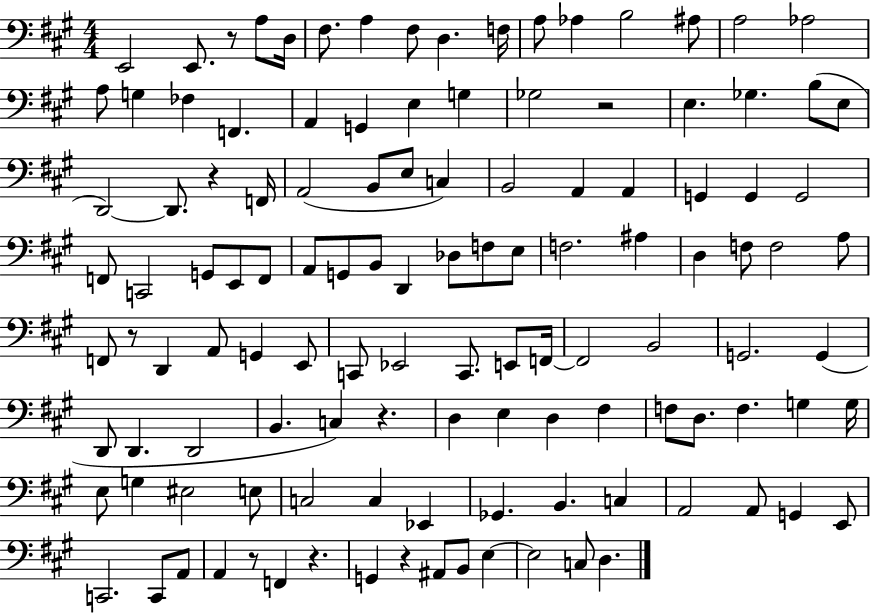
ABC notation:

X:1
T:
M:4/4
L:1/8
K:A clef=bass
E,,4 E,,3/2 z A, D,/2 | F,3/2 A,2 F, D,3 =F,/2 | A, _A,2 B,4 ^A, | A,4 _A,4 |
A, =G,2 _F,2 =F,,3 | A,,2 =G,,2 E,2 =G,2 | _G,4 z4 | E,3 _G,3 (B, E, |
D,,4-) D,,3/2 z2 =F,,/2 | (A,,4 B,, E, =C,2) | B,,4 A,,2 A,,2 | =G,,2 =G,,2 =G,,4 |
=F,, =C,,4 =G,, E,, =F,, | A,, =G,, B,, D,,2 _D, =F, E, | =F,6 ^A,2 | D,2 =F, =F,4 A, |
=F,, z D,,2 A,, =G,,2 E,, | =C,, _E,,4 =C,,3/2 =E,, =F,,/2- | =F,,4 B,,4 | =G,,6 (=G,,2 |
D,, D,,3 D,,4 | B,,3 =C,2) z3 | D,2 E,2 D,2 F,2 | =F, D,3/2 =F,3 =G,2 =G,/2 |
E, =G,2 ^E,4 =E, | =C,4 =C,2 _E,,2 | _G,,3 B,,3 =C,2 | A,,4 A,, =G,,2 E,, |
=C,,6 =C,, A,, | A,,2 z =F,,2 z3 | =G,,2 z2 ^A,, B,, E,2- | E,4 =C, D,3 |]